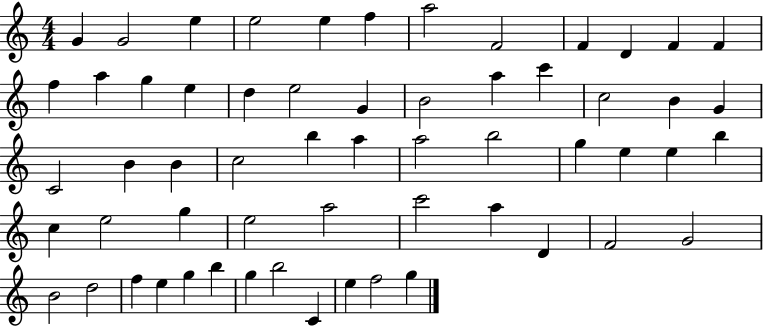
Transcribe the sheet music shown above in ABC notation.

X:1
T:
M:4/4
L:1/8
K:C
G2 G4 e2 | e4 e2 f2 | a4 F4 | F2 D2 F2 F2 |
f2 a2 g2 e2 | d2 e4 G2 | B4 a2 c'2 | c4 B2 G2 |
C4 B2 B2 | c4 b2 a2 | a4 b4 | g2 e2 e2 b2 |
c2 e4 g2 | e4 a4 | c'4 a2 D2 | F4 G4 |
B4 d4 | f2 e2 g2 b2 | g2 b4 C2 | e2 f4 g2 |]